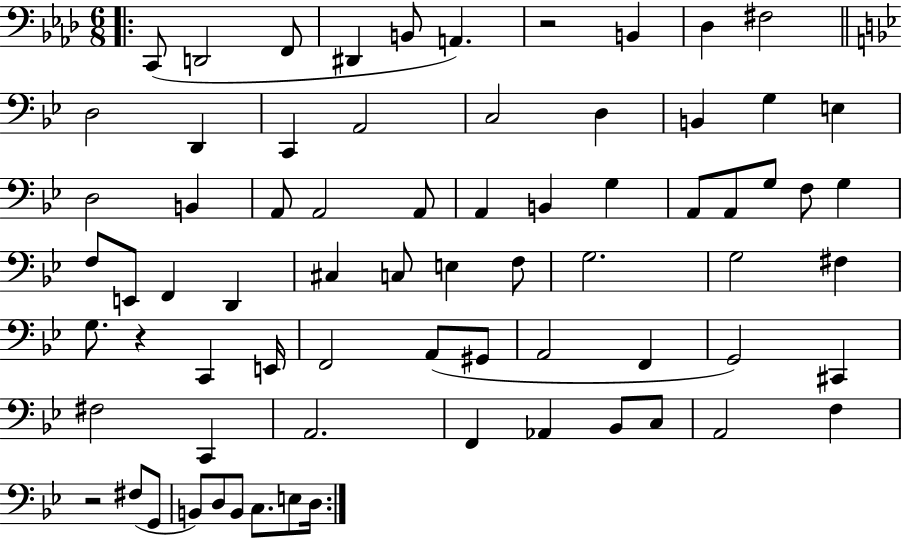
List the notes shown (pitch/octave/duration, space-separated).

C2/e D2/h F2/e D#2/q B2/e A2/q. R/h B2/q Db3/q F#3/h D3/h D2/q C2/q A2/h C3/h D3/q B2/q G3/q E3/q D3/h B2/q A2/e A2/h A2/e A2/q B2/q G3/q A2/e A2/e G3/e F3/e G3/q F3/e E2/e F2/q D2/q C#3/q C3/e E3/q F3/e G3/h. G3/h F#3/q G3/e. R/q C2/q E2/s F2/h A2/e G#2/e A2/h F2/q G2/h C#2/q F#3/h C2/q A2/h. F2/q Ab2/q Bb2/e C3/e A2/h F3/q R/h F#3/e G2/e B2/e D3/e B2/e C3/e. E3/e D3/s